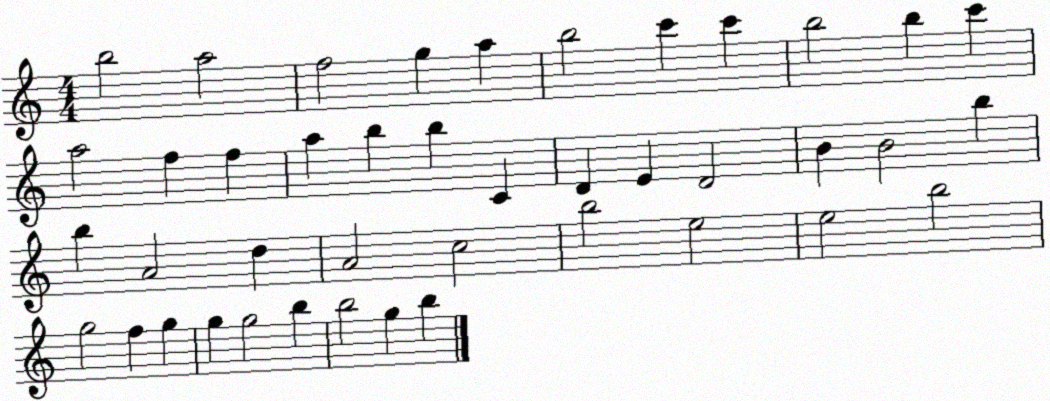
X:1
T:
M:4/4
L:1/8
K:C
b4 a4 | f4 g2 a2 | b4 c'2 c'2 | b4 b2 c'2 |
a4 f2 f2 | a2 b2 b2 C2 | D2 E2 D4 | B2 B4 b2 |
b2 A4 d2 | A4 c4 | b4 e4 | e4 b4 |
g4 f2 g2 | g2 g4 b2 | b4 g2 b2 |]